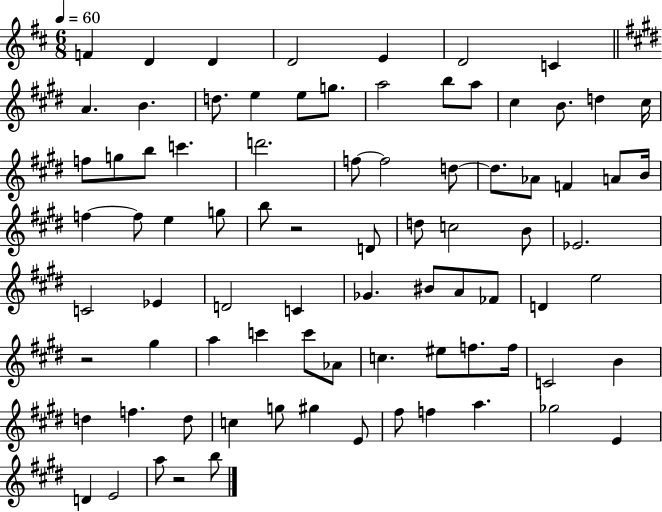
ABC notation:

X:1
T:
M:6/8
L:1/8
Q:1/4=60
K:D
=F2 D2 D2 | D4 E2 | D4 =C2 ||
K:E
A3 B3 | =d3/2 e2 e =g3/2 | a4 b a | c2 B3/2 =d2 c/2 |
=f =g b =c'3 | =d'6 | =f- =f4 =d- | =d3/2 _A =F2 =A B/2 |
=f2- =f e2 =g | b z4 =D | =d =c4 B | _E6 |
=C4 _E2 | =D4 =C2 | _G3 ^B A _F | =D2 e4 |
z4 g2 | a2 =c'2 =c' _A | =c3 ^e =f3/2 =f/2 | =C4 B2 |
=d2 =f3 =d | =c2 =g ^g2 E | f =f2 a3 | _g4 E2 |
=D2 E4 | a z4 b |]